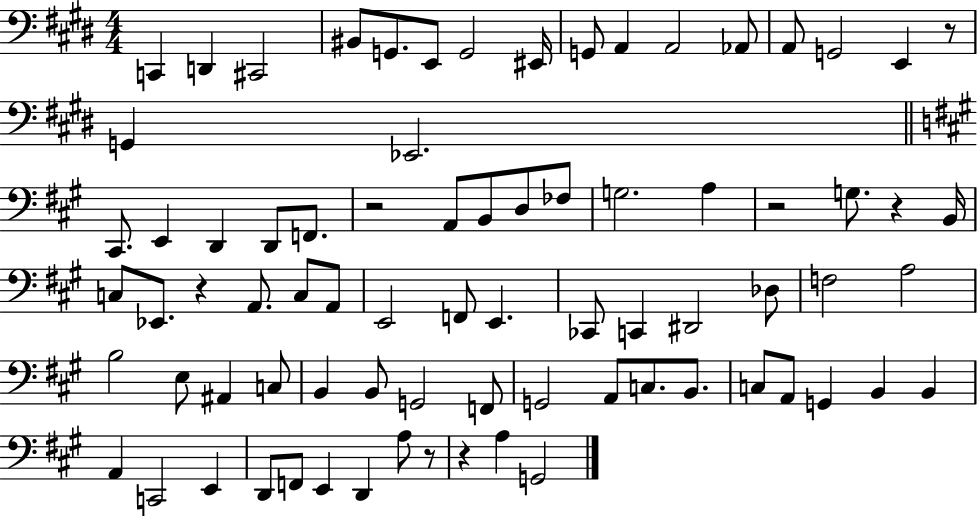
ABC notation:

X:1
T:
M:4/4
L:1/8
K:E clef=bass
=C,,2 =D,,2 ^C,,4 | ^B,, =G,,3/2 E,, =G,,4 ^E,,/2 | =G,, A,,2 A,,4 _A,, | A,, =G,,4 E,,2 z |
=G,,2 _E,,6 ||
K:A clef=bass
C,,3/2 E,,2 D,,2 D,, =F,,3/2 | z4 A,, B,, D, _F, | =G,6 A,2 | z4 =G,3/2 z2 B,,/2 |
=C, _E,,3/2 z2 A,,3/2 =C, A,, | E,,4 =F,, E,,3 | _C,, =C,,2 ^D,,4 _D, | =F,4 A,4 |
B,4 E, ^A,,2 =C, | B,,2 B,, =G,,4 =F,, | =G,,4 A,, =C,3/2 B,,3/2 | =C, A,, =G,,2 B,,2 B,,2 |
A,,2 =C,,4 E,,2 | D,, =F,, E,,2 D,,2 A, z | z2 A,2 =G,,4 |]